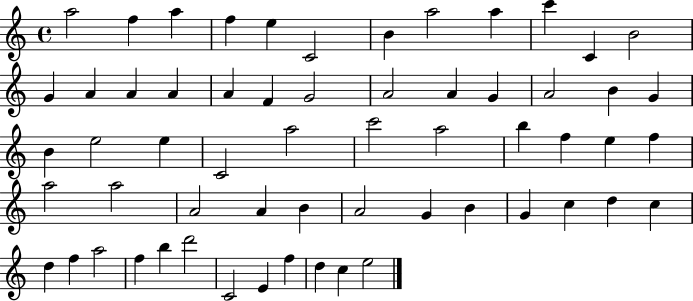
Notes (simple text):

A5/h F5/q A5/q F5/q E5/q C4/h B4/q A5/h A5/q C6/q C4/q B4/h G4/q A4/q A4/q A4/q A4/q F4/q G4/h A4/h A4/q G4/q A4/h B4/q G4/q B4/q E5/h E5/q C4/h A5/h C6/h A5/h B5/q F5/q E5/q F5/q A5/h A5/h A4/h A4/q B4/q A4/h G4/q B4/q G4/q C5/q D5/q C5/q D5/q F5/q A5/h F5/q B5/q D6/h C4/h E4/q F5/q D5/q C5/q E5/h